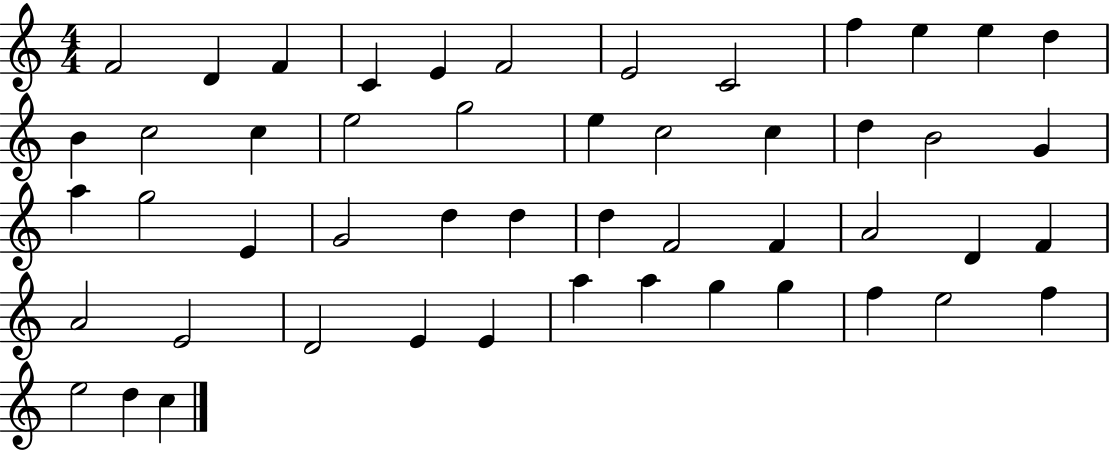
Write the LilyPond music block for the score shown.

{
  \clef treble
  \numericTimeSignature
  \time 4/4
  \key c \major
  f'2 d'4 f'4 | c'4 e'4 f'2 | e'2 c'2 | f''4 e''4 e''4 d''4 | \break b'4 c''2 c''4 | e''2 g''2 | e''4 c''2 c''4 | d''4 b'2 g'4 | \break a''4 g''2 e'4 | g'2 d''4 d''4 | d''4 f'2 f'4 | a'2 d'4 f'4 | \break a'2 e'2 | d'2 e'4 e'4 | a''4 a''4 g''4 g''4 | f''4 e''2 f''4 | \break e''2 d''4 c''4 | \bar "|."
}